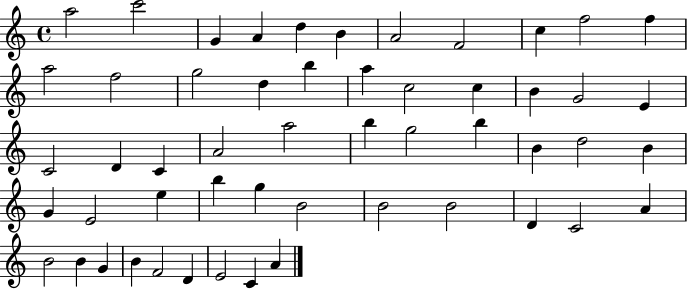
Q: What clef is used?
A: treble